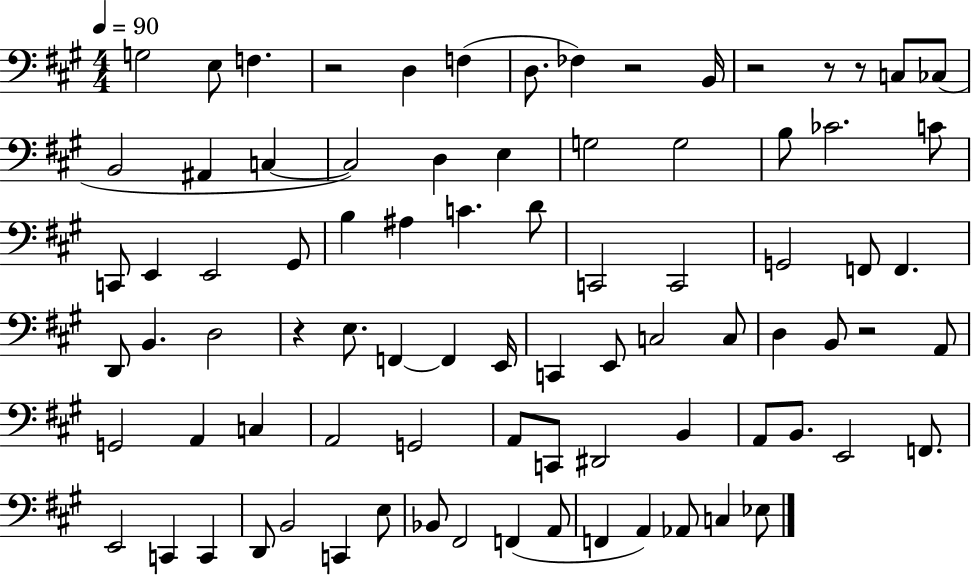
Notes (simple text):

G3/h E3/e F3/q. R/h D3/q F3/q D3/e. Fb3/q R/h B2/s R/h R/e R/e C3/e Cb3/e B2/h A#2/q C3/q C3/h D3/q E3/q G3/h G3/h B3/e Cb4/h. C4/e C2/e E2/q E2/h G#2/e B3/q A#3/q C4/q. D4/e C2/h C2/h G2/h F2/e F2/q. D2/e B2/q. D3/h R/q E3/e. F2/q F2/q E2/s C2/q E2/e C3/h C3/e D3/q B2/e R/h A2/e G2/h A2/q C3/q A2/h G2/h A2/e C2/e D#2/h B2/q A2/e B2/e. E2/h F2/e. E2/h C2/q C2/q D2/e B2/h C2/q E3/e Bb2/e F#2/h F2/q A2/e F2/q A2/q Ab2/e C3/q Eb3/e